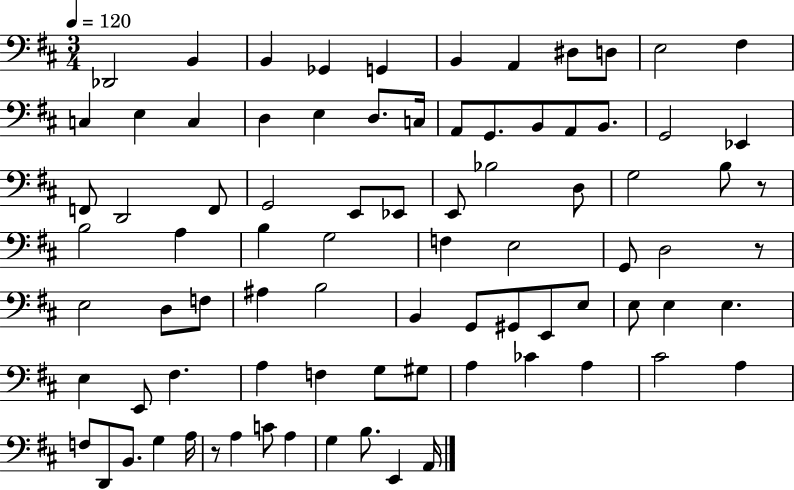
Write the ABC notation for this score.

X:1
T:
M:3/4
L:1/8
Q:1/4=120
K:D clef=bass
_D,,4 B,,2 | B,,2 _G,,2 =G,,2 | B,,2 A,,2 ^D, =D, | E,4 F,2 |
=C,2 E,2 =C,2 | D,2 E,2 D,3/2 =C,/2 | A,, G,,3/2 B,, A,, B,,3/2 | G,,4 _E,,2 |
=F,, D,,4 =F,, | G,,4 E,, _E,, | E,, _B,4 D, | G,4 B, z |
B,4 A,2 | B,2 G,4 | =F,2 E,4 | G,, D,4 z |
E,4 D, =F, | ^A,2 B,4 | B,,2 G,, ^G,, E,, E, | E, E,2 E,3 |
E,2 E,, F,3 | A,2 =F,2 G, ^G, | A,2 _C2 A,2 | C4 A,2 |
=F, D,, B,,3/2 G,2 A,/2 | z A,2 =C A,2 | G,2 B,3/2 E,,2 A,,/2 |]